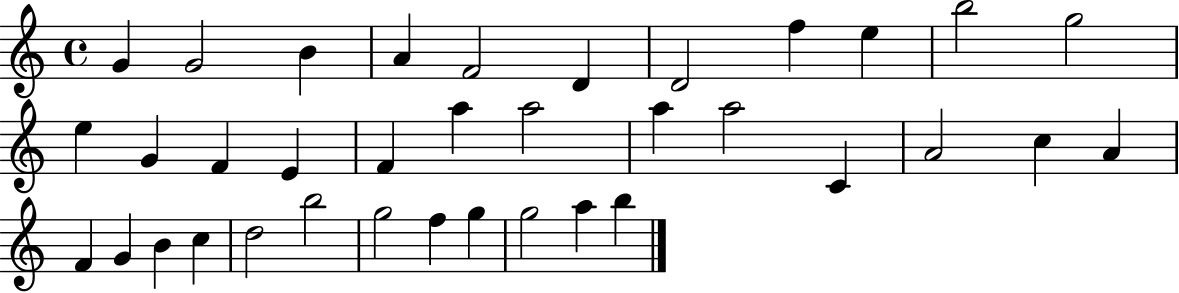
G4/q G4/h B4/q A4/q F4/h D4/q D4/h F5/q E5/q B5/h G5/h E5/q G4/q F4/q E4/q F4/q A5/q A5/h A5/q A5/h C4/q A4/h C5/q A4/q F4/q G4/q B4/q C5/q D5/h B5/h G5/h F5/q G5/q G5/h A5/q B5/q